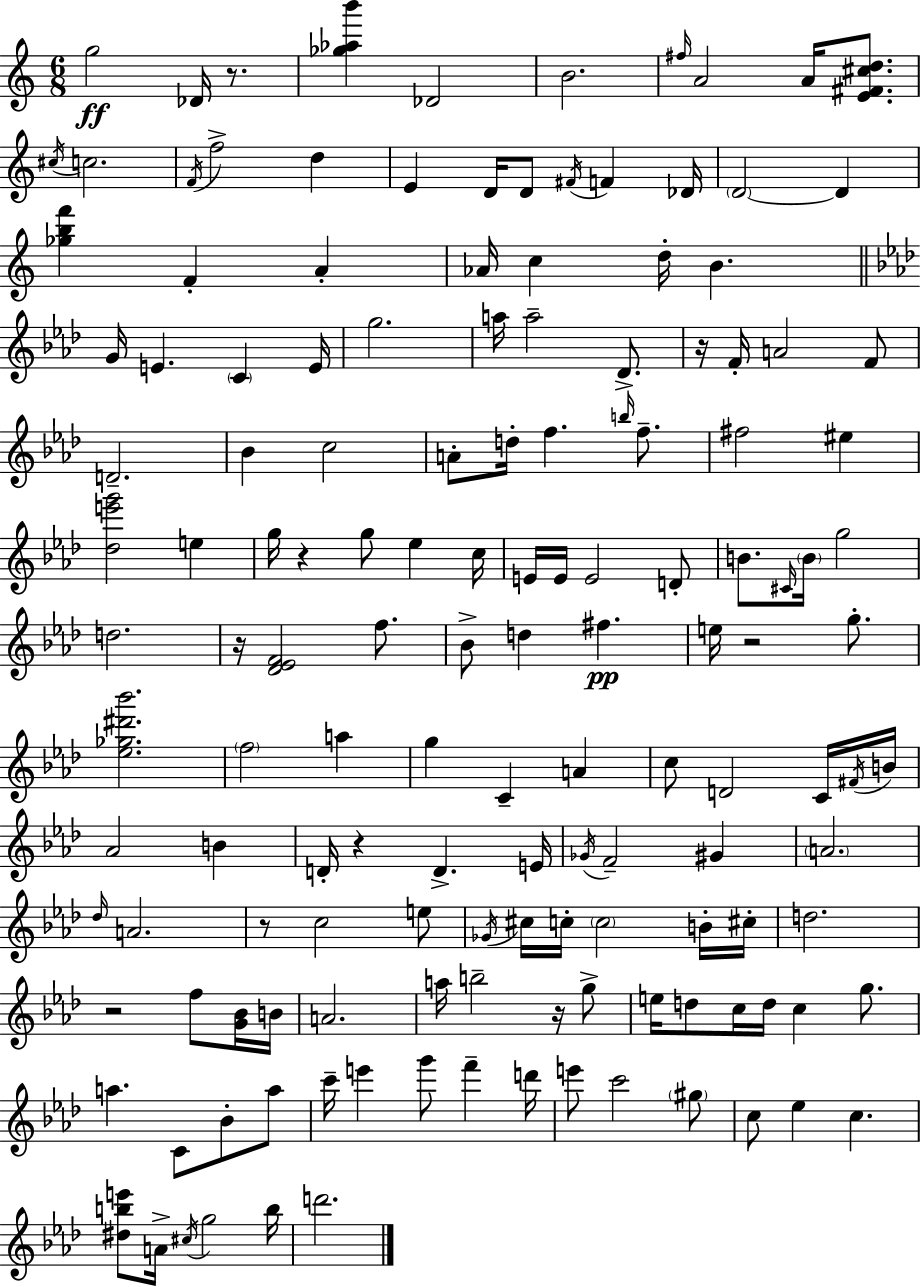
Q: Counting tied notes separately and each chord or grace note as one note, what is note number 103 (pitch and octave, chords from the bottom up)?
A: D5